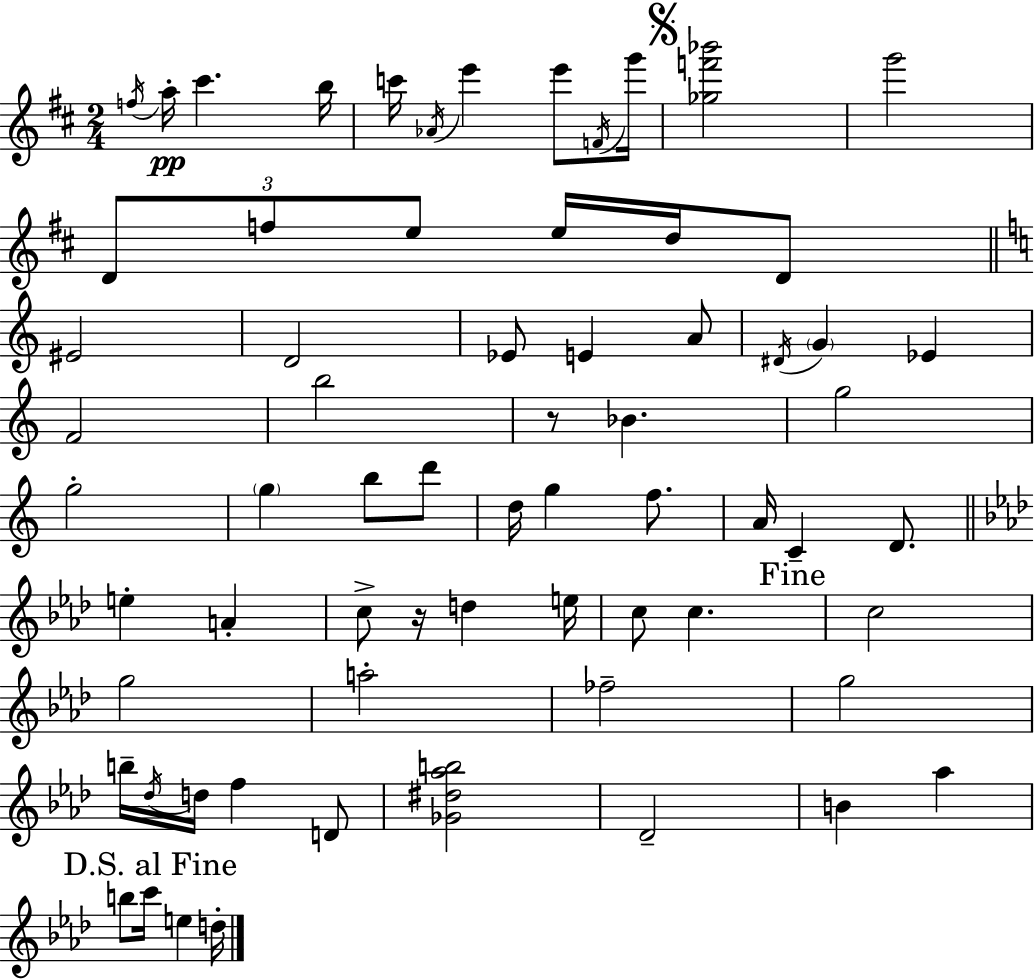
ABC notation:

X:1
T:
M:2/4
L:1/8
K:D
{/=f/2} !pp!.a/2 c'3 b/2 | =c'/2 {/_A/2} e'2 e' {/=F/2} g'/2 !segno!| [_g=f'_b']4 | g'4 |
(3D =f e e/2 d/2 D ||
K:C
^E4 | D4 | _E =E2 A | {/^D/2} G2 _E2 |
F4 | b4 | z _B3 | g4 |
.g4 | g2 b d' | d/2 g2 f3/2 | A/2 !tenuto!C2 D3/2 ||
K:Ab
.=e2 .=A2 | !accent!c z/2 =d2 =e/2 | c c3 "^Fine"| c4 |
g4 | .=a4 | !tenuto!_f4 | g4 |
!tenuto!=b/2 {/d/2} =d/2 f2 =D | [_G^da=b]4 | !tenuto!D4 | =B2 a2 |
=b c'/2 =e2 .=d/2 "^D.S. al Fine"|]